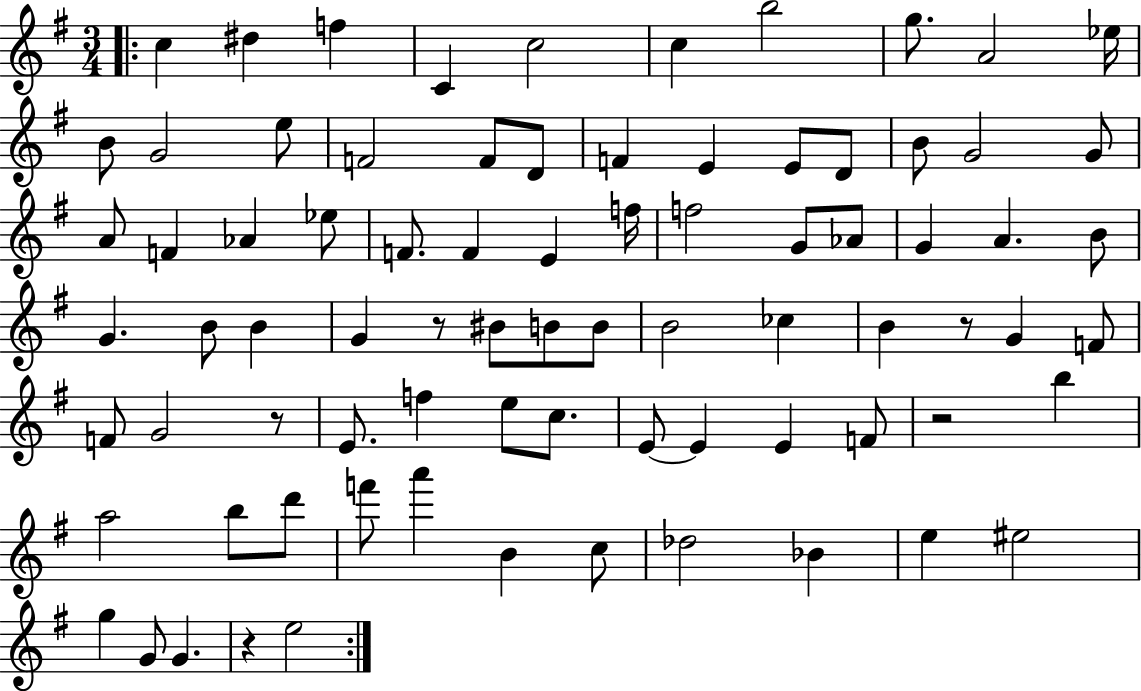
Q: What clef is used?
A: treble